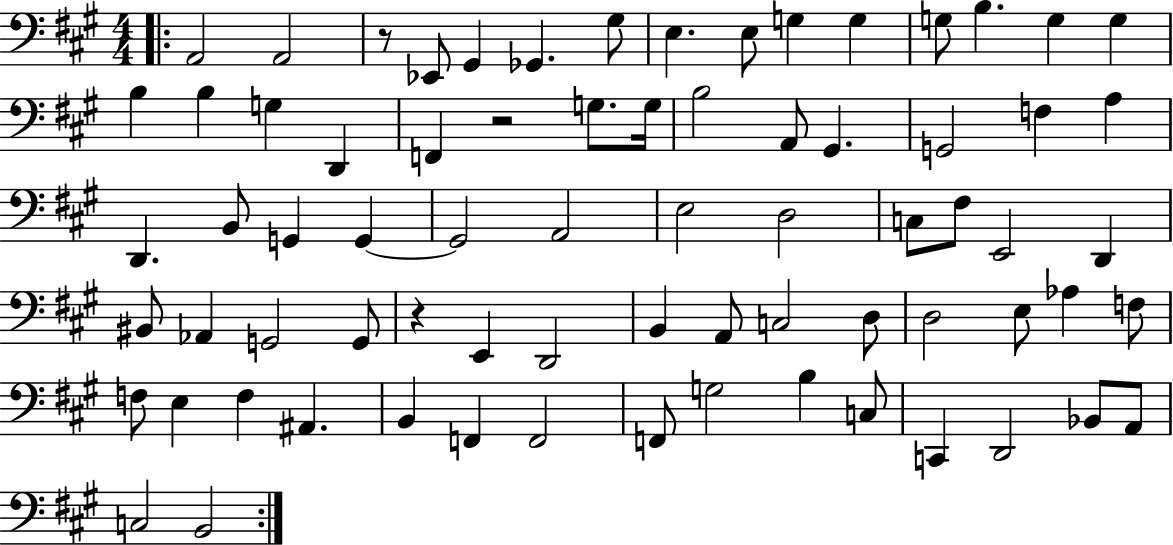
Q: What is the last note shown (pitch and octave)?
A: B2